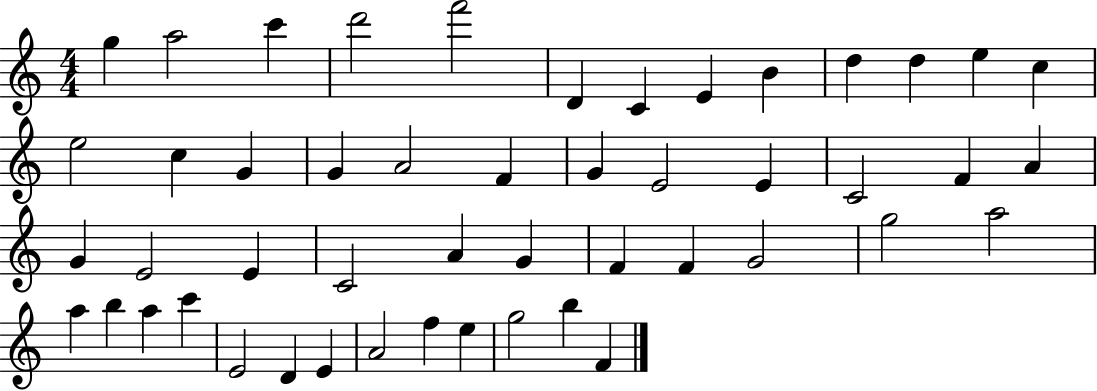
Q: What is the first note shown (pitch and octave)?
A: G5